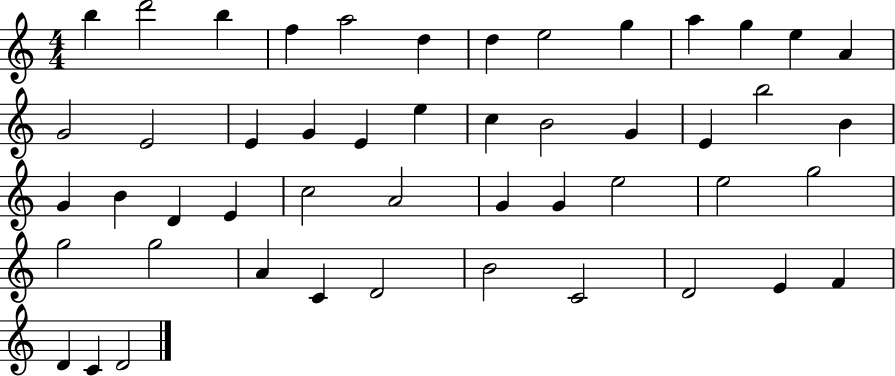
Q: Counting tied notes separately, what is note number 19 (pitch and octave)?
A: E5